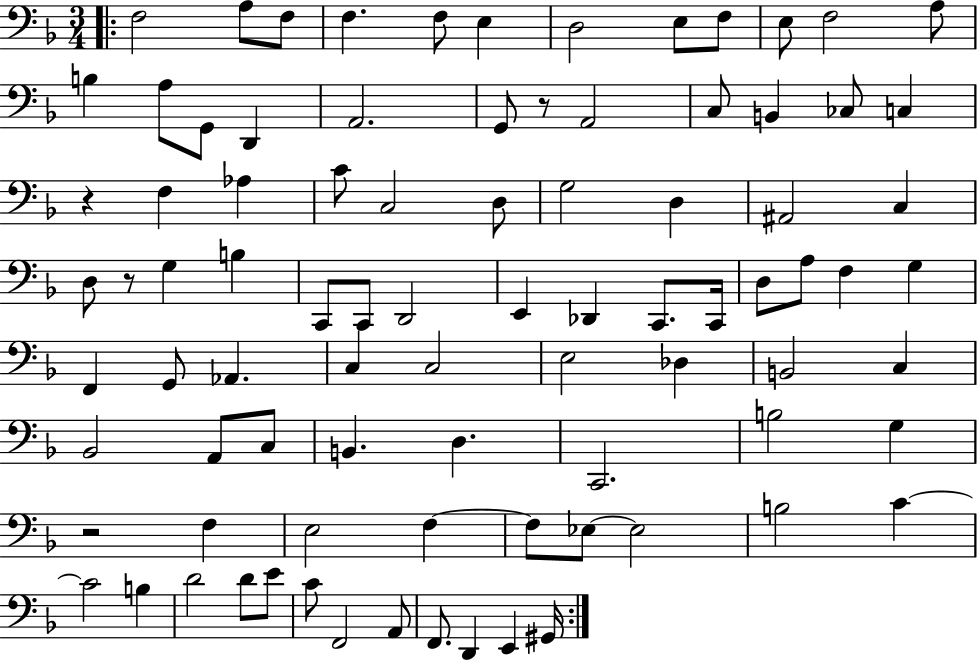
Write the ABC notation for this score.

X:1
T:
M:3/4
L:1/8
K:F clef=bass
|: F,4 A, F, | F,3 F, E,2 | D,4 E, F, | E, F,4 A, |
=B,2 A, G,, D,,2 | A,,6 | G,, z A,,4 | C, =B,,2 _C, =C,2 |
z2 F,2 _A,2 | C C,4 D, | G,4 D,2 | ^A,,4 C,2 |
D, z G,2 =B,2 | C,, C,, D,,4 | E,,2 _D,,2 C,,3/2 C,,/2 | D, A, F,2 G,2 |
F,,2 G,, _A,,3 | C,2 C,4 | E,4 _D,2 | =B,,4 C,2 |
B,,4 A,, C, | =B,,3 D,3 | C,,6 | =B,4 G,2 |
z4 F,2 | E,4 F,2- | F, _E,- _E,4 | =B,4 C2- |
C4 =B,2 | D4 D E | C F,,4 A,, | F,,3/2 D,,2 E,,2 ^G,,/2 :|